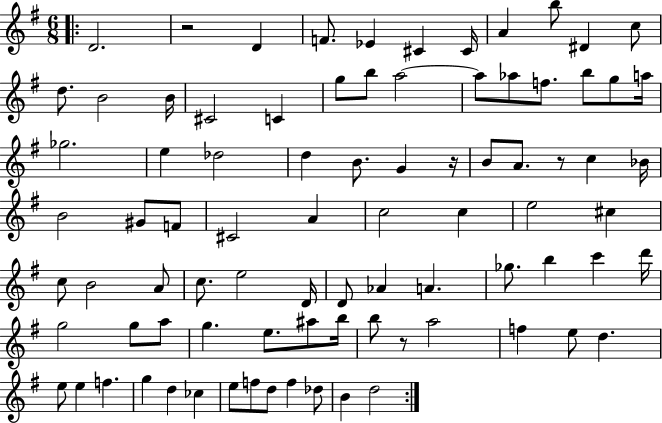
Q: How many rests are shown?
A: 4